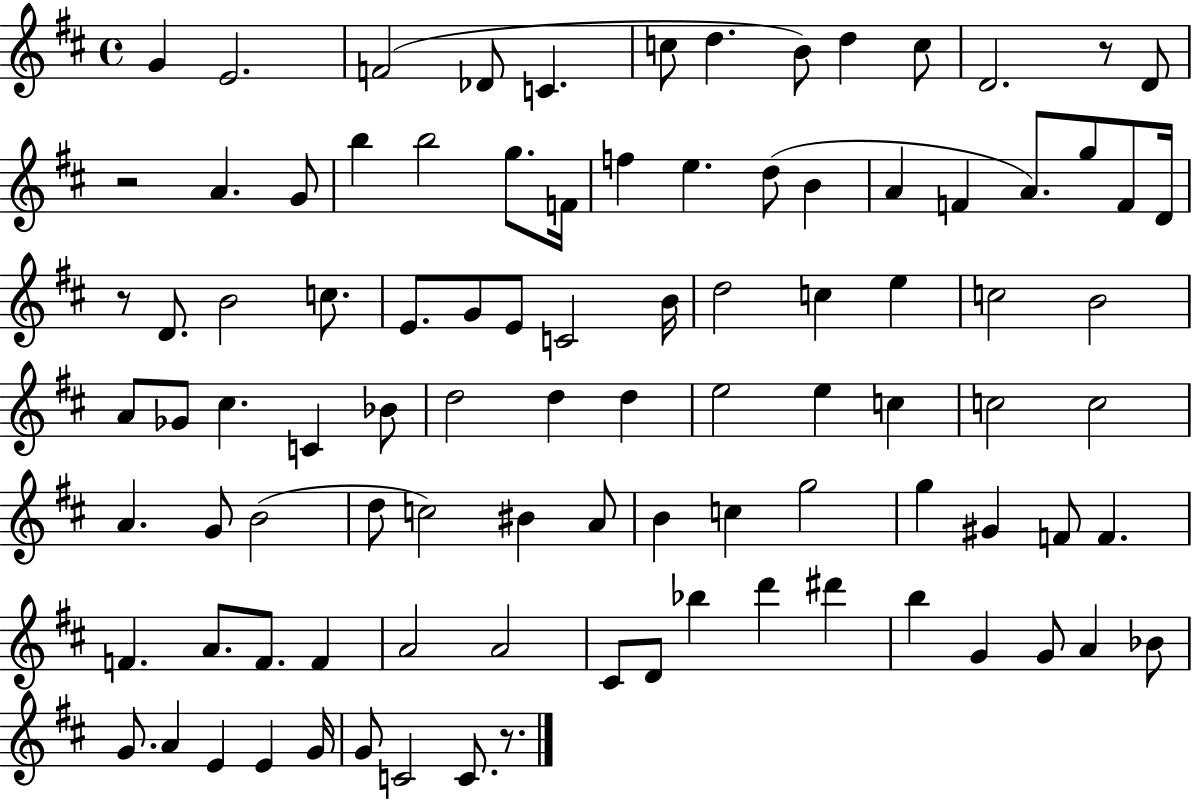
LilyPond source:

{
  \clef treble
  \time 4/4
  \defaultTimeSignature
  \key d \major
  g'4 e'2. | f'2( des'8 c'4. | c''8 d''4. b'8) d''4 c''8 | d'2. r8 d'8 | \break r2 a'4. g'8 | b''4 b''2 g''8. f'16 | f''4 e''4. d''8( b'4 | a'4 f'4 a'8.) g''8 f'8 d'16 | \break r8 d'8. b'2 c''8. | e'8. g'8 e'8 c'2 b'16 | d''2 c''4 e''4 | c''2 b'2 | \break a'8 ges'8 cis''4. c'4 bes'8 | d''2 d''4 d''4 | e''2 e''4 c''4 | c''2 c''2 | \break a'4. g'8 b'2( | d''8 c''2) bis'4 a'8 | b'4 c''4 g''2 | g''4 gis'4 f'8 f'4. | \break f'4. a'8. f'8. f'4 | a'2 a'2 | cis'8 d'8 bes''4 d'''4 dis'''4 | b''4 g'4 g'8 a'4 bes'8 | \break g'8. a'4 e'4 e'4 g'16 | g'8 c'2 c'8. r8. | \bar "|."
}